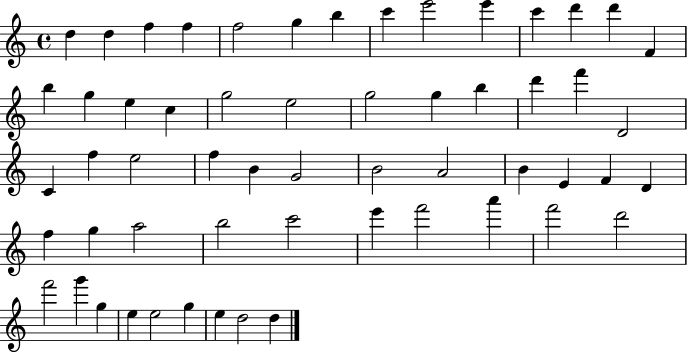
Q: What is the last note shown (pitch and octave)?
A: D5